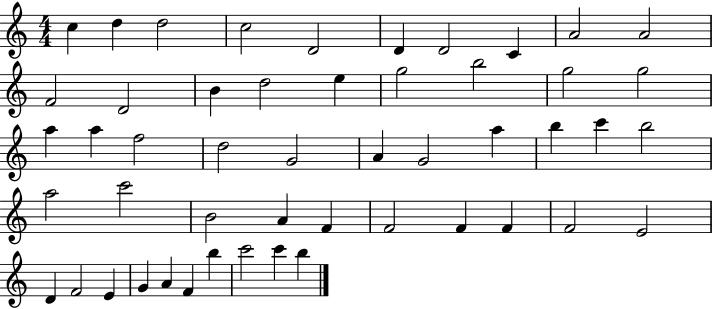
{
  \clef treble
  \numericTimeSignature
  \time 4/4
  \key c \major
  c''4 d''4 d''2 | c''2 d'2 | d'4 d'2 c'4 | a'2 a'2 | \break f'2 d'2 | b'4 d''2 e''4 | g''2 b''2 | g''2 g''2 | \break a''4 a''4 f''2 | d''2 g'2 | a'4 g'2 a''4 | b''4 c'''4 b''2 | \break a''2 c'''2 | b'2 a'4 f'4 | f'2 f'4 f'4 | f'2 e'2 | \break d'4 f'2 e'4 | g'4 a'4 f'4 b''4 | c'''2 c'''4 b''4 | \bar "|."
}